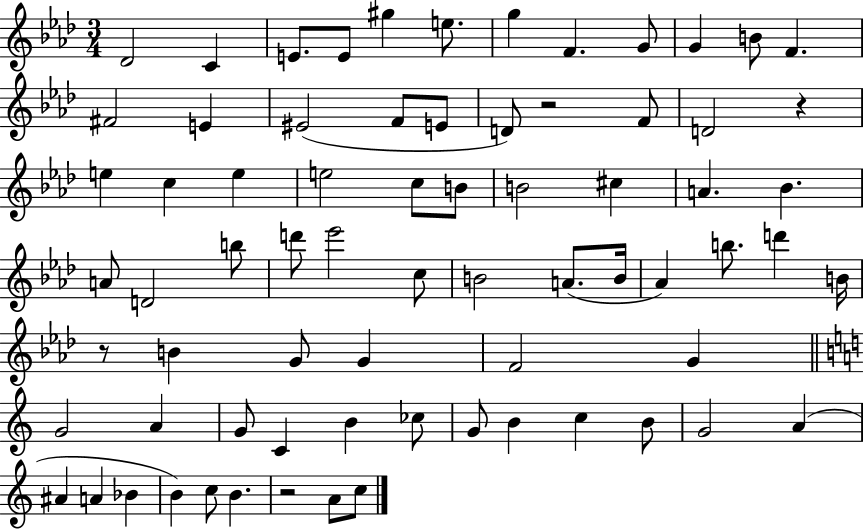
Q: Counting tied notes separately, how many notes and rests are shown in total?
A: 72